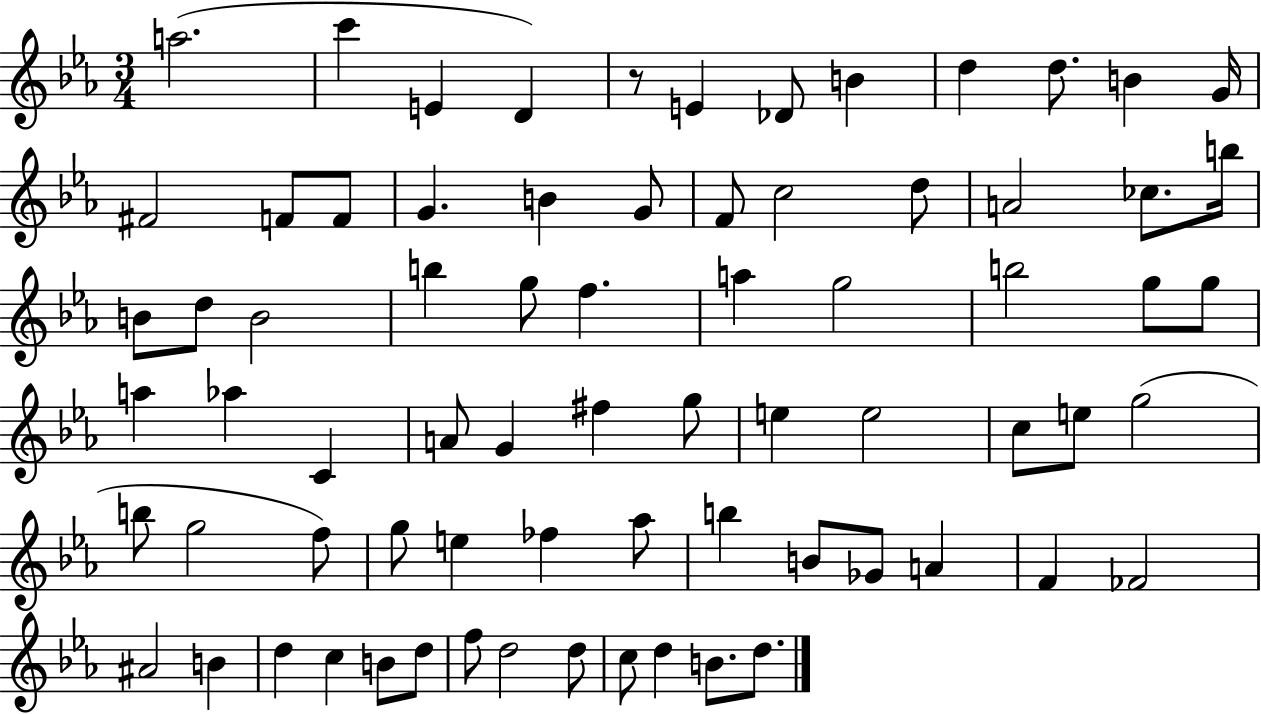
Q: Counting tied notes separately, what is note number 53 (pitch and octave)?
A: Ab5